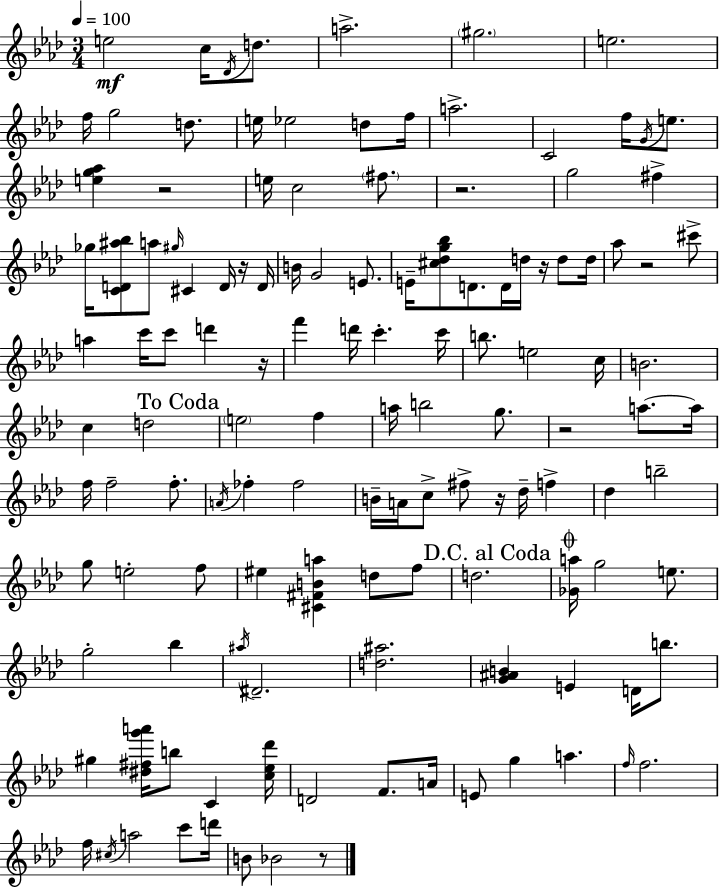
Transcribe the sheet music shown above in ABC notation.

X:1
T:
M:3/4
L:1/8
Q:1/4=100
K:Ab
!mf!=e4 c/2 {/D/2} =d3/2 | !accent!=a6 | ^g6 | =e6 |
f/2 g4 =d3/2 | =e/2 _e4 =d f/2 | !accent!=a6 | C4 f/2 {/G/2} =e3/2 |
[=ega]2 z4 | =e/2 c4 ^f3/2 | z6 | g4 !accent!^f2 |
_g/2 [C=D^ab] =a {^g/2} ^C2 =D/2 z/2 =D/2 | =B/2 G4 =E3/2 | !tenuto!=E/2 [^cdgb] =D3/2 =D/2 =d/2 z/2 =d =d/2 | a z4 !accent!^c' |
=a2 c'/2 c' =d'2 z/2 | f'2 =d'/2 .c'3 c'/2 | =b3/2 =e4 c/2 | =B6 |
c2 =d4 "^To Coda"| =e4 f2 | =a/2 =b4 g3/2 | z4 =a3/2- =a/2 |
f/2 !tenuto!f4 .f3/2 | {/=A/2} ._f2 _f4 | !tenuto!=B/2 =A/2 !accent!c !accent!^f z/2 !tenuto!d/2 !accent!=f2 | d2 !tenuto!=b4 |
g .=e4 f | ^e2 [^C^F=B=a]2 =d =f | =d6 "^D.C. al Coda"| !coda![_G=a]/2 =g4 =e3/2 |
.g4 b2 | {/^a/2} !tenuto!^D6 | [=d^a]6 | [G^A=B]2 =E2 =D/2 =b3/2 |
^g2 [^d^f=g'=a']/2 =b C2 [ce_d']/2 | =D4 F3/2 =A/2 | =E g2 =a3 | {f/2} f6 |
f/2 {/^c/2} =a4 =c' =d'/2 | =B _B4 z |]